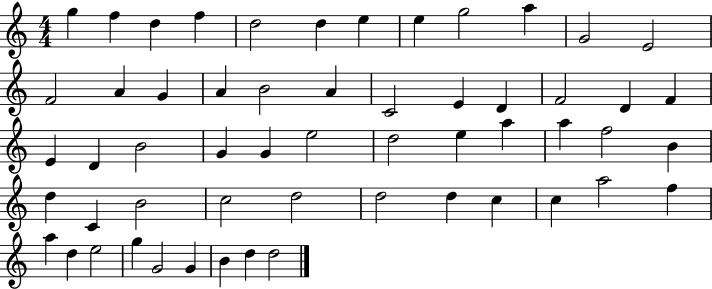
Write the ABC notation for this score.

X:1
T:
M:4/4
L:1/8
K:C
g2 f2 d2 f2 | d4 d2 e2 | e2 g4 a2 | G4 E4 |
F4 A2 G2 | A2 B4 A2 | C4 E2 D2 | F4 D2 F2 |
E2 D2 B4 | G2 G2 e4 | d4 e2 a2 | a2 f4 B2 |
d2 C2 B4 | c4 d4 | d4 d2 c2 | c2 a4 f2 |
a2 d2 e4 | g2 G4 G2 | B2 d2 d4 |]